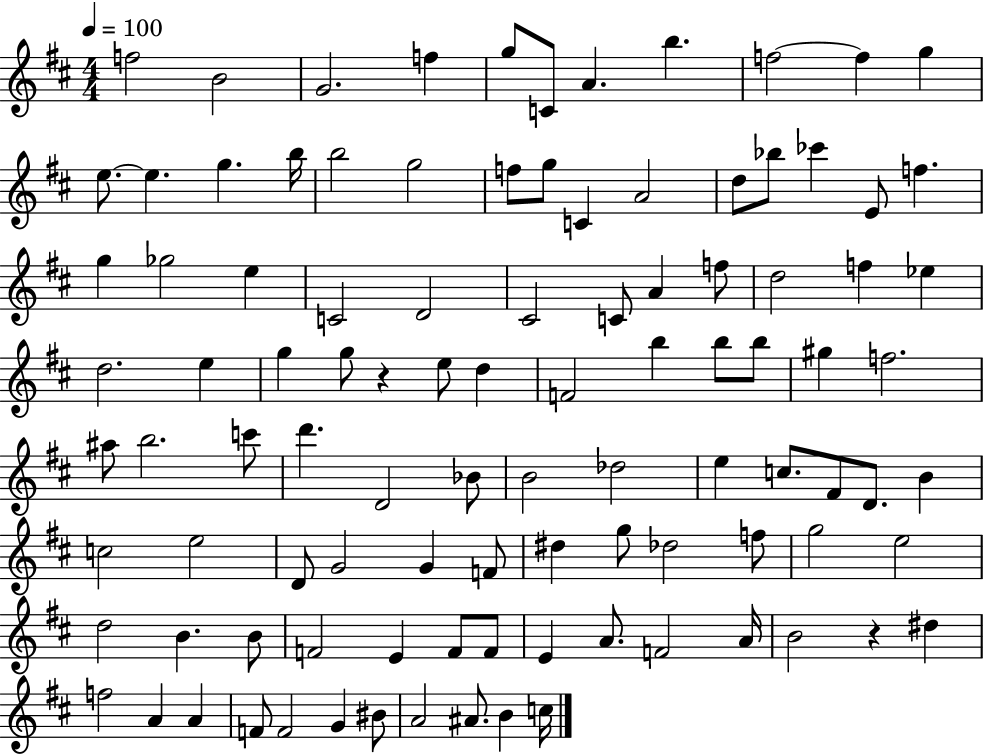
X:1
T:
M:4/4
L:1/8
Q:1/4=100
K:D
=f4 B4 | G6 =f2 | g =C A3 b3 | =f4- =f2 g2 |
e3/2- e3 g3 b/2 | b4 g4 | =f g =C2 A4 | d _b _c'2 E =f3 |
g2 _g4 e2 | =C4 D4 | C4 =C A2 =f | d4 =f2 _e2 |
d6 e2 | g2 g z2 e d2 | =F4 b2 b b | ^g2 =f6 |
^a b6 =c' | d'3 D4 _B | B4 _d4 | e2 =c3/2 F D3/2 B2 |
=c4 e4 | D G4 G2 =F | ^d2 g _d4 =f | g4 e4 |
d4 B3 B | =F4 E2 =F =F | E2 A3/2 =F4 A/2 | B4 z2 ^d2 |
=f4 A2 A2 | =F =F4 G2 ^B | A4 ^A3/2 B2 =c/2 |]